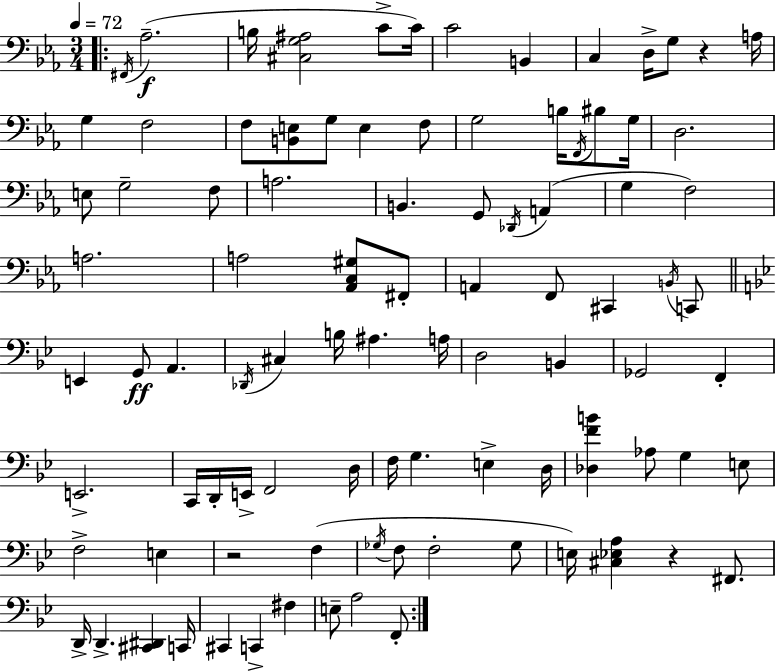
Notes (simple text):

{F#2/s} Ab3/h. B3/s [C#3,G3,A#3]/h C4/e C4/s C4/h B2/q C3/q D3/s G3/e R/q A3/s G3/q F3/h F3/e [B2,E3]/e G3/e E3/q F3/e G3/h B3/s {F2/s} B#3/e G3/s D3/h. E3/e G3/h F3/e A3/h. B2/q. G2/e {Db2/s} A2/q G3/q F3/h A3/h. A3/h [Ab2,C3,G#3]/e F#2/e A2/q F2/e C#2/q {B2/s} C2/e E2/q G2/e A2/q. {Db2/s} C#3/q B3/s A#3/q. A3/s D3/h B2/q Gb2/h F2/q E2/h. C2/s D2/s E2/s F2/h D3/s F3/s G3/q. E3/q D3/s [Db3,F4,B4]/q Ab3/e G3/q E3/e F3/h E3/q R/h F3/q {Gb3/s} F3/e F3/h Gb3/e E3/s [C#3,Eb3,A3]/q R/q F#2/e. D2/s D2/q. [C#2,D#2]/q C2/s C#2/q C2/q F#3/q E3/e A3/h F2/e